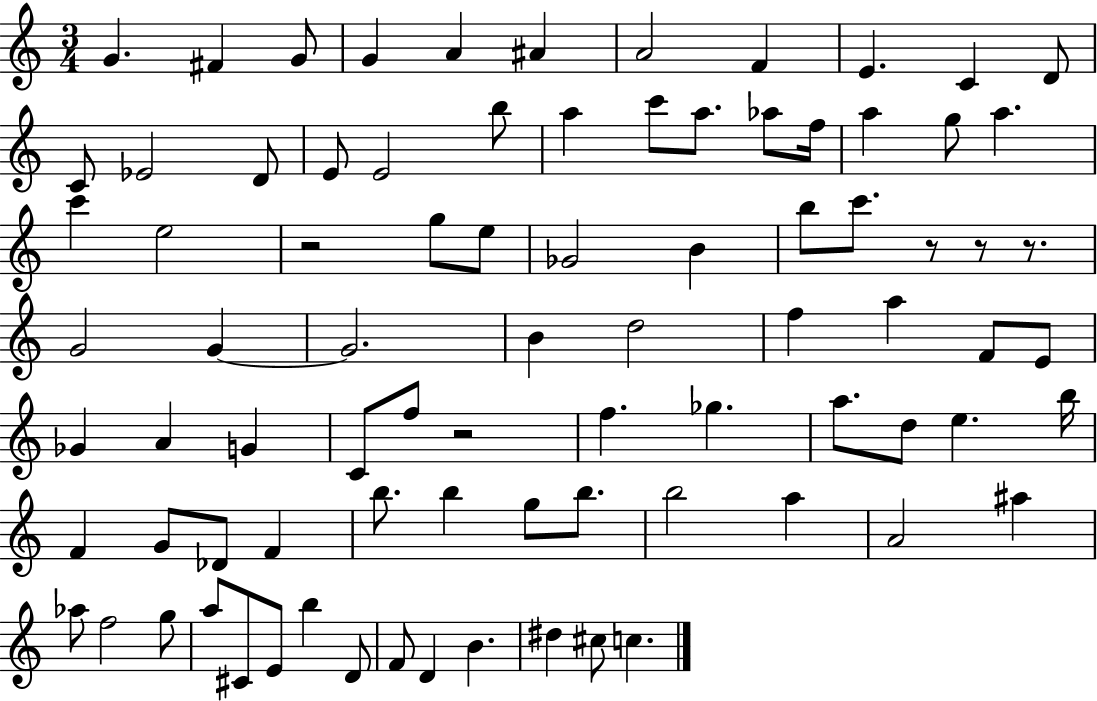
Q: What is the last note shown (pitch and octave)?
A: C5